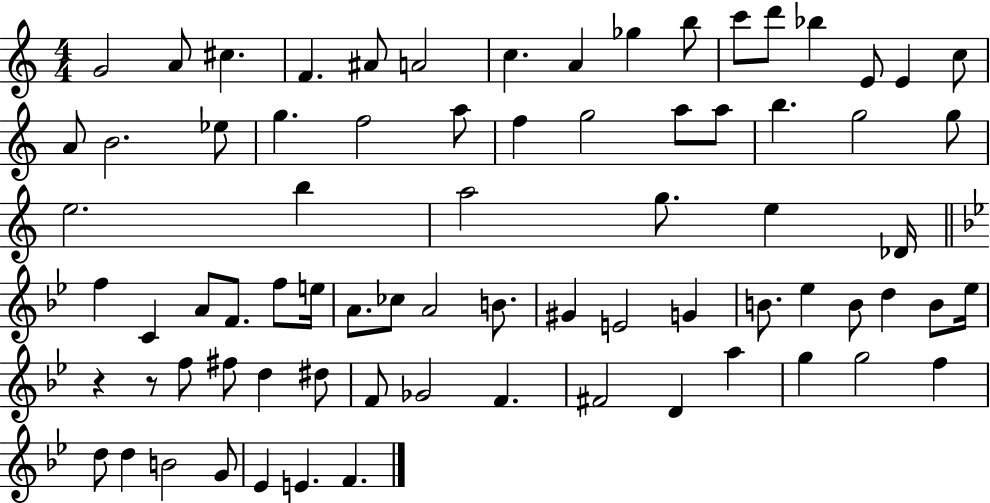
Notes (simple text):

G4/h A4/e C#5/q. F4/q. A#4/e A4/h C5/q. A4/q Gb5/q B5/e C6/e D6/e Bb5/q E4/e E4/q C5/e A4/e B4/h. Eb5/e G5/q. F5/h A5/e F5/q G5/h A5/e A5/e B5/q. G5/h G5/e E5/h. B5/q A5/h G5/e. E5/q Db4/s F5/q C4/q A4/e F4/e. F5/e E5/s A4/e. Cb5/e A4/h B4/e. G#4/q E4/h G4/q B4/e. Eb5/q B4/e D5/q B4/e Eb5/s R/q R/e F5/e F#5/e D5/q D#5/e F4/e Gb4/h F4/q. F#4/h D4/q A5/q G5/q G5/h F5/q D5/e D5/q B4/h G4/e Eb4/q E4/q. F4/q.